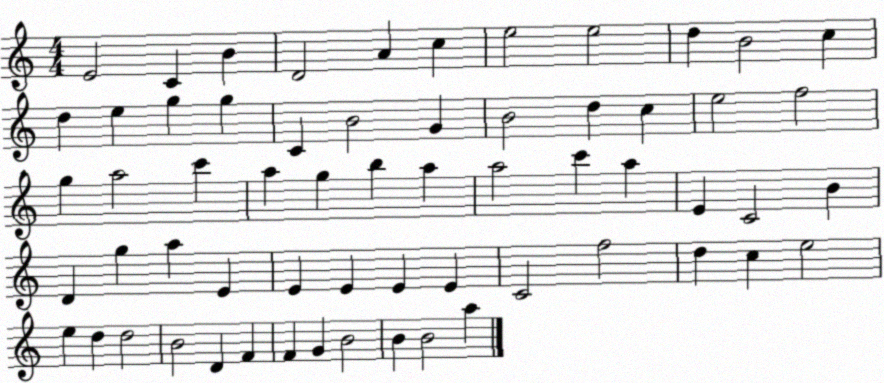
X:1
T:
M:4/4
L:1/8
K:C
E4 C2 B2 | D4 A2 c2 | e4 e4 | d2 B4 c2 |
d2 e2 g2 g2 | C2 B4 G2 | B4 d2 c2 | e4 f4 |
g2 a4 c'2 | a2 g2 b2 a2 | a4 c'2 a2 | E2 C4 B2 |
D2 g2 a2 E2 | E2 E2 E2 E2 | C4 f4 | d2 c2 e4 |
e2 d2 d4 | B4 D2 F2 | F2 G2 B4 | B2 B4 a2 |]